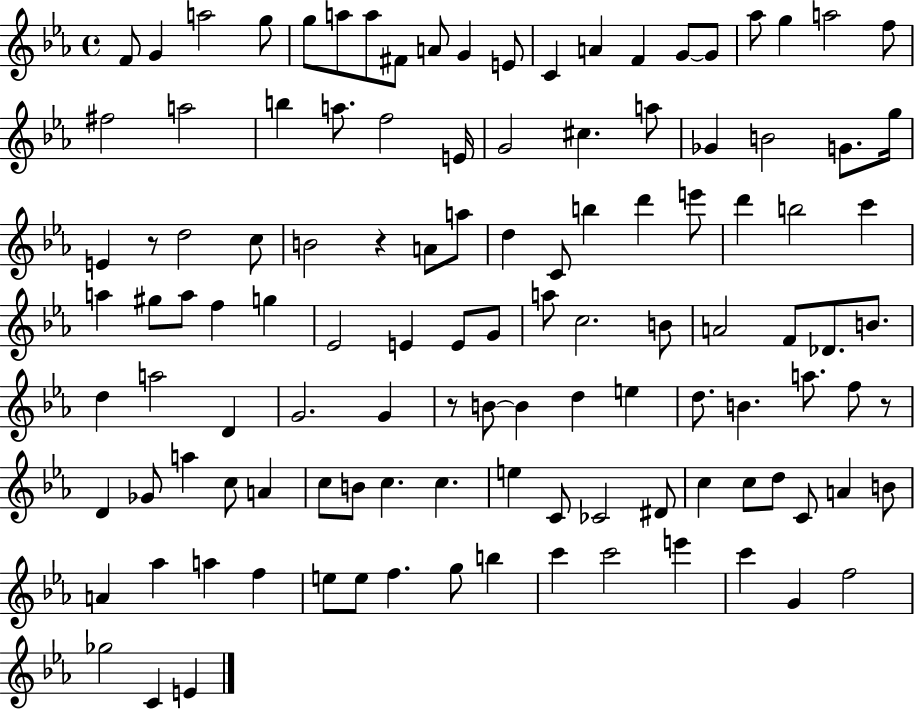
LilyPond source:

{
  \clef treble
  \time 4/4
  \defaultTimeSignature
  \key ees \major
  f'8 g'4 a''2 g''8 | g''8 a''8 a''8 fis'8 a'8 g'4 e'8 | c'4 a'4 f'4 g'8~ g'8 | aes''8 g''4 a''2 f''8 | \break fis''2 a''2 | b''4 a''8. f''2 e'16 | g'2 cis''4. a''8 | ges'4 b'2 g'8. g''16 | \break e'4 r8 d''2 c''8 | b'2 r4 a'8 a''8 | d''4 c'8 b''4 d'''4 e'''8 | d'''4 b''2 c'''4 | \break a''4 gis''8 a''8 f''4 g''4 | ees'2 e'4 e'8 g'8 | a''8 c''2. b'8 | a'2 f'8 des'8. b'8. | \break d''4 a''2 d'4 | g'2. g'4 | r8 b'8~ b'4 d''4 e''4 | d''8. b'4. a''8. f''8 r8 | \break d'4 ges'8 a''4 c''8 a'4 | c''8 b'8 c''4. c''4. | e''4 c'8 ces'2 dis'8 | c''4 c''8 d''8 c'8 a'4 b'8 | \break a'4 aes''4 a''4 f''4 | e''8 e''8 f''4. g''8 b''4 | c'''4 c'''2 e'''4 | c'''4 g'4 f''2 | \break ges''2 c'4 e'4 | \bar "|."
}